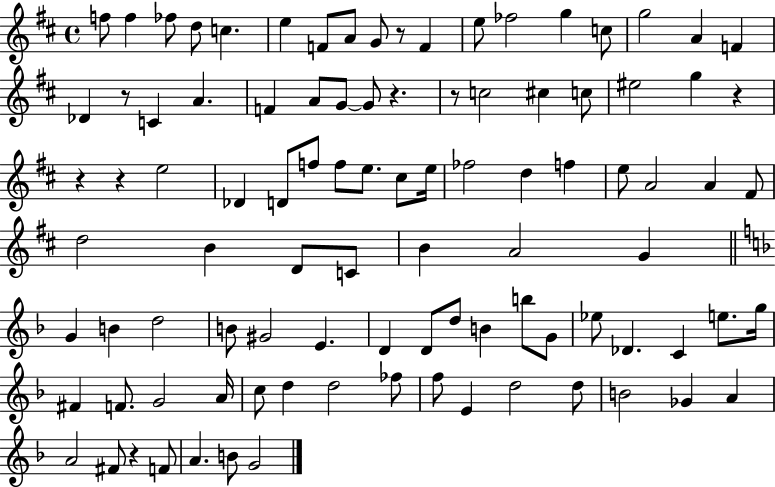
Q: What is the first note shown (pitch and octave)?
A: F5